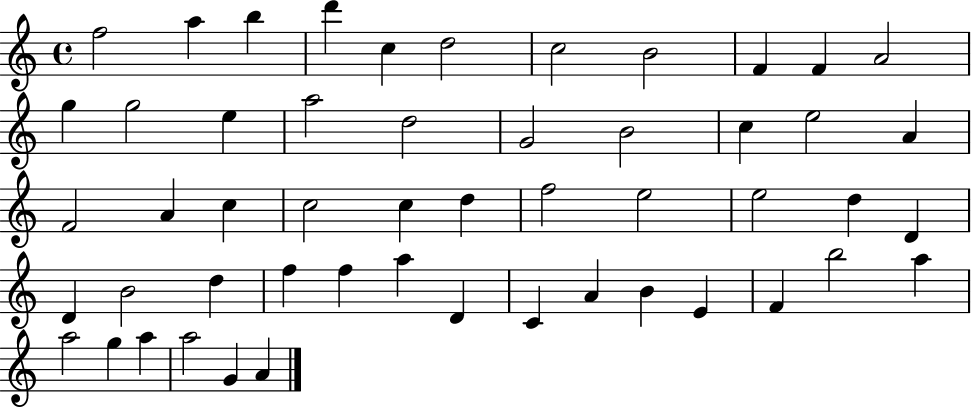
{
  \clef treble
  \time 4/4
  \defaultTimeSignature
  \key c \major
  f''2 a''4 b''4 | d'''4 c''4 d''2 | c''2 b'2 | f'4 f'4 a'2 | \break g''4 g''2 e''4 | a''2 d''2 | g'2 b'2 | c''4 e''2 a'4 | \break f'2 a'4 c''4 | c''2 c''4 d''4 | f''2 e''2 | e''2 d''4 d'4 | \break d'4 b'2 d''4 | f''4 f''4 a''4 d'4 | c'4 a'4 b'4 e'4 | f'4 b''2 a''4 | \break a''2 g''4 a''4 | a''2 g'4 a'4 | \bar "|."
}